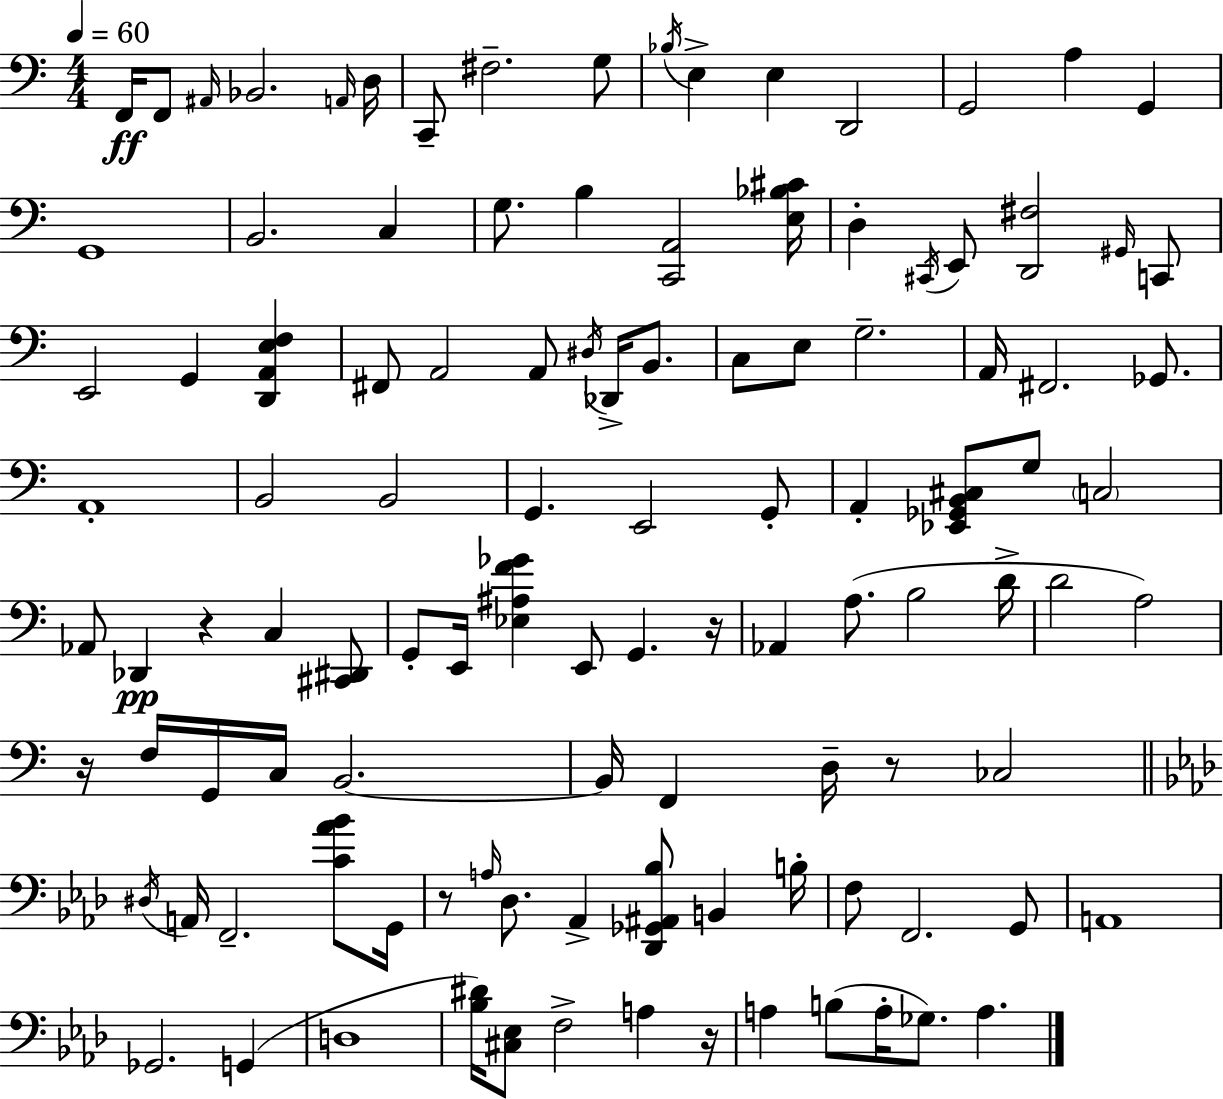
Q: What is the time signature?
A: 4/4